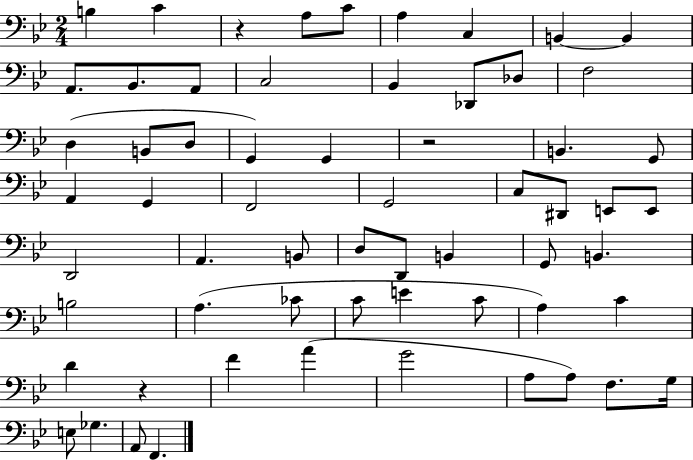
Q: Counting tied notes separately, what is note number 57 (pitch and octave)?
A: Gb3